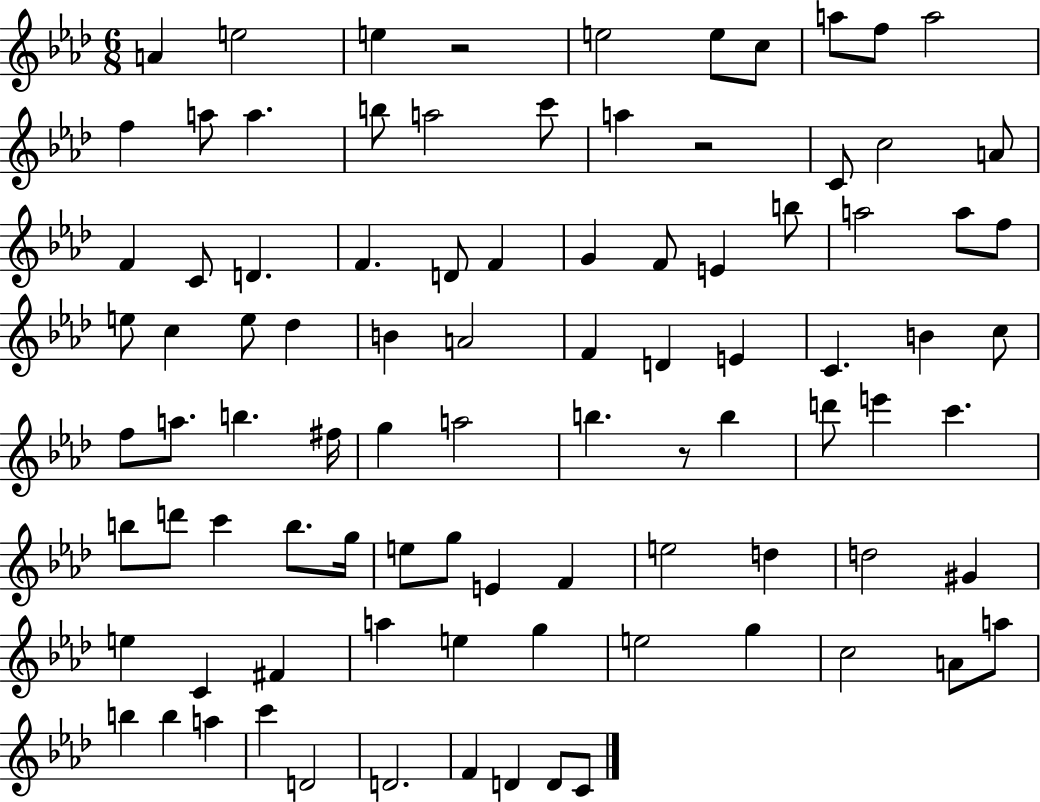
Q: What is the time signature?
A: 6/8